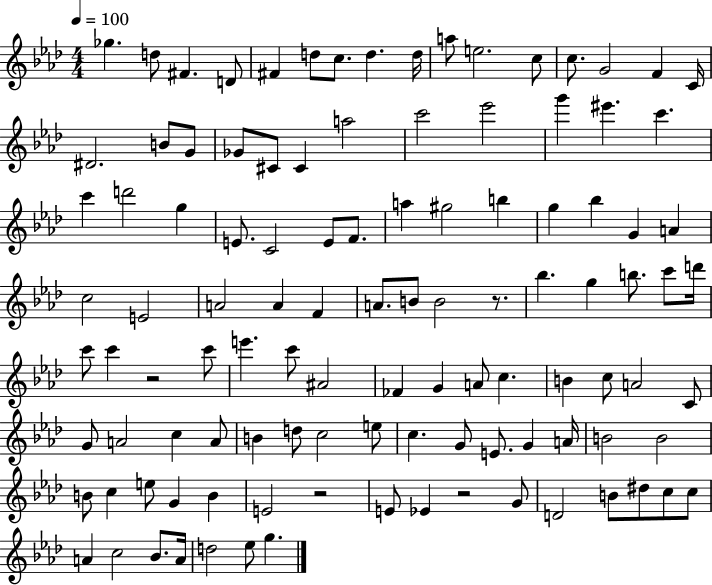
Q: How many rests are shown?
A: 4